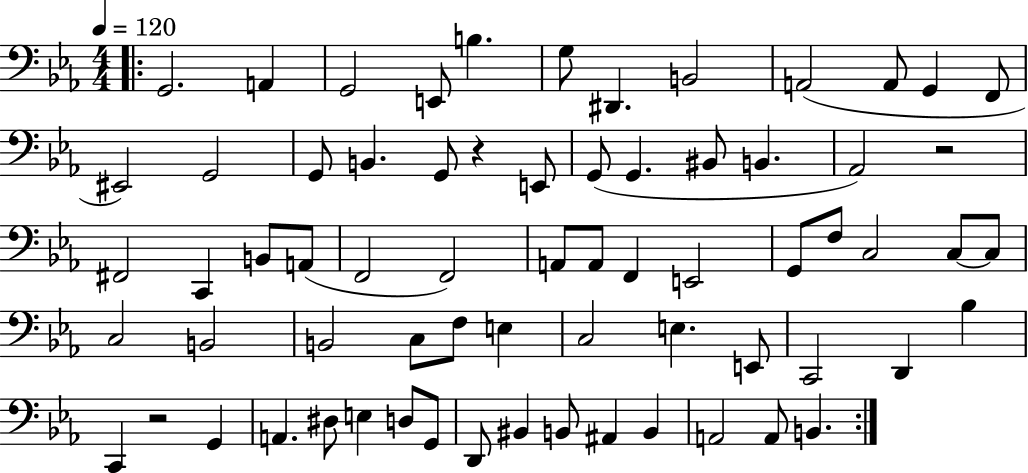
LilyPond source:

{
  \clef bass
  \numericTimeSignature
  \time 4/4
  \key ees \major
  \tempo 4 = 120
  \repeat volta 2 { \bar ".|:" g,2. a,4 | g,2 e,8 b4. | g8 dis,4. b,2 | a,2( a,8 g,4 f,8 | \break eis,2) g,2 | g,8 b,4. g,8 r4 e,8 | g,8( g,4. bis,8 b,4. | aes,2) r2 | \break fis,2 c,4 b,8 a,8( | f,2 f,2) | a,8 a,8 f,4 e,2 | g,8 f8 c2 c8~ c8 | \break c2 b,2 | b,2 c8 f8 e4 | c2 e4. e,8 | c,2 d,4 bes4 | \break c,4 r2 g,4 | a,4. dis8 e4 d8 g,8 | d,8 bis,4 b,8 ais,4 b,4 | a,2 a,8 b,4. | \break }
}